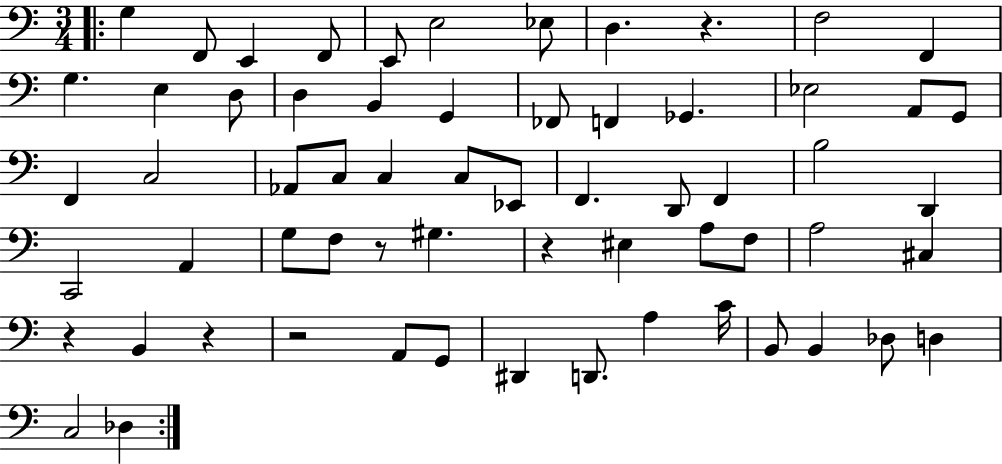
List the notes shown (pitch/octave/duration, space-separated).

G3/q F2/e E2/q F2/e E2/e E3/h Eb3/e D3/q. R/q. F3/h F2/q G3/q. E3/q D3/e D3/q B2/q G2/q Fb2/e F2/q Gb2/q. Eb3/h A2/e G2/e F2/q C3/h Ab2/e C3/e C3/q C3/e Eb2/e F2/q. D2/e F2/q B3/h D2/q C2/h A2/q G3/e F3/e R/e G#3/q. R/q E#3/q A3/e F3/e A3/h C#3/q R/q B2/q R/q R/h A2/e G2/e D#2/q D2/e. A3/q C4/s B2/e B2/q Db3/e D3/q C3/h Db3/q